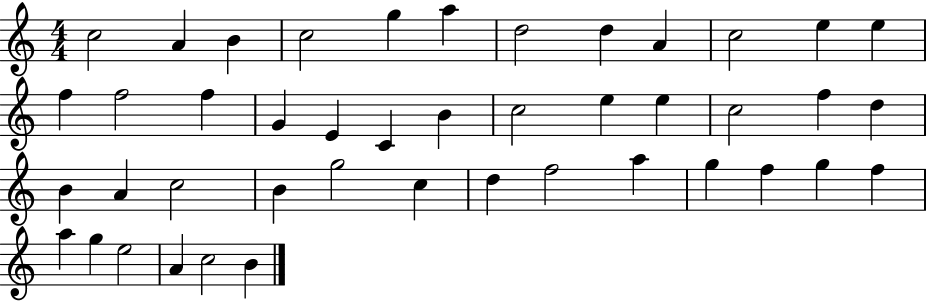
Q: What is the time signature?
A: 4/4